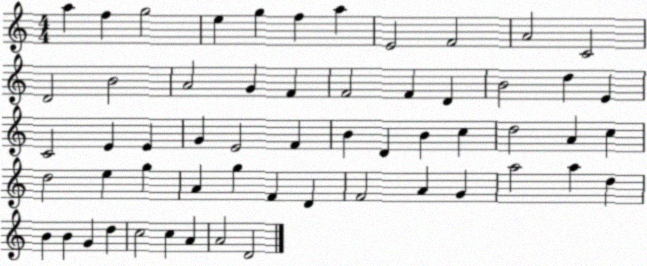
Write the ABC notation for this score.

X:1
T:
M:4/4
L:1/8
K:C
a2 f2 g4 | e2 g2 f2 a2 | E4 F4 | A4 C4 |
D4 B4 | A4 G2 F2 | F4 F2 D2 | B4 d2 E2 |
C4 E2 E2 | G2 E4 F2 | B2 D2 B2 c2 | d4 A2 c2 |
d4 e2 g2 | A2 g2 F2 D2 | F4 A2 G2 | a4 a2 d2 |
B2 B2 G2 d2 | c4 c2 A2 | A4 D4 |]